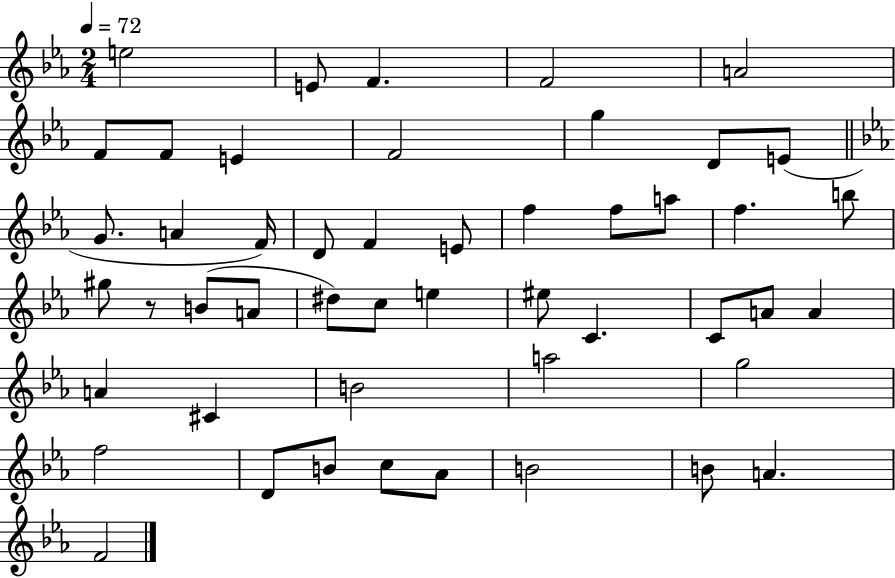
E5/h E4/e F4/q. F4/h A4/h F4/e F4/e E4/q F4/h G5/q D4/e E4/e G4/e. A4/q F4/s D4/e F4/q E4/e F5/q F5/e A5/e F5/q. B5/e G#5/e R/e B4/e A4/e D#5/e C5/e E5/q E#5/e C4/q. C4/e A4/e A4/q A4/q C#4/q B4/h A5/h G5/h F5/h D4/e B4/e C5/e Ab4/e B4/h B4/e A4/q. F4/h